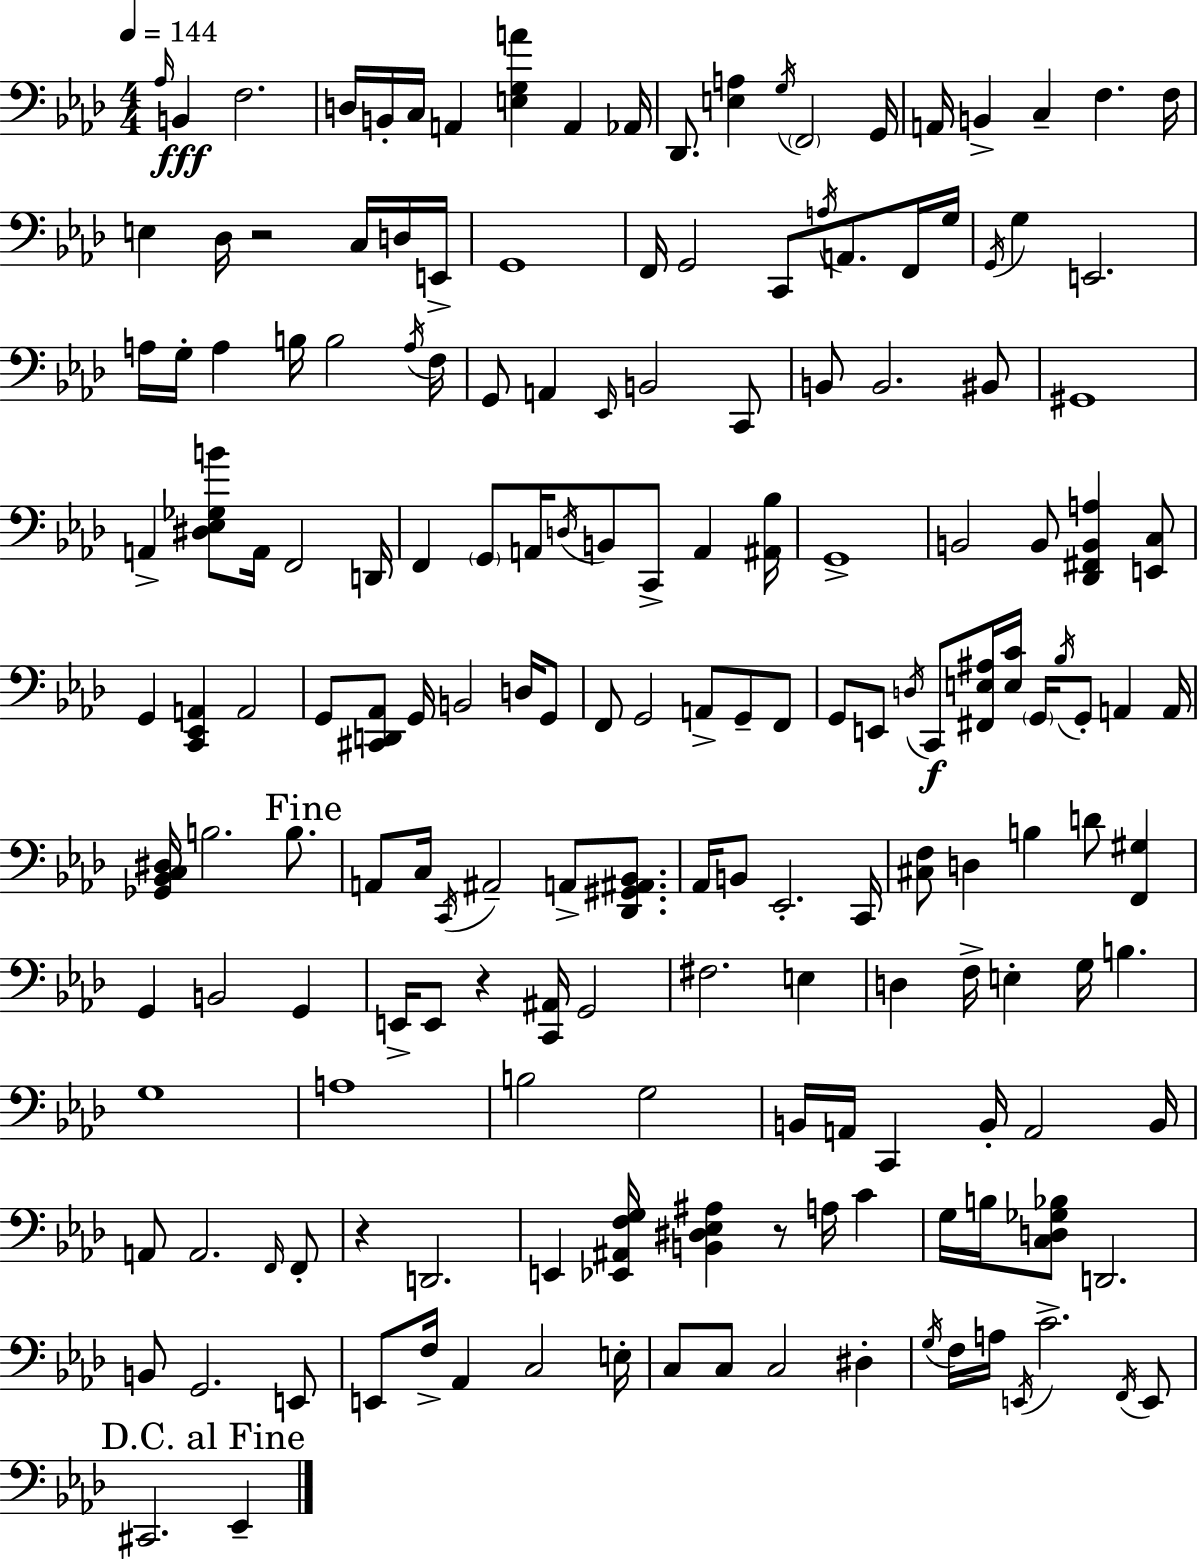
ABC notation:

X:1
T:
M:4/4
L:1/8
Q:1/4=144
K:Fm clef=bass
{A,/2} !fff!=B,,2 F,6 | =D,/2 .=B,,/2 C,/2 =A,,2 [=E,G,=A]2 =A,,2 _A,,/2 | D,,3/2 [=E,=A,]2 {/G,/2} F,,4 G,,/2 | =A,,/2 !accent!=B,,2 !tenuto!C,2 F,3 F,/2 |
=E,2 D,/2 z4 C,/2 =D,/2 !accent!=E,,/2 | G,,8 | F,,/2 G,,4 C,, {/=A,/2} =A,,3/2 F,,/2 G,/2 | {/G,,/2} G,2 =E,,6 |
=A,/2 .G,/2 =A,2 =B,/2 =B,4 {/=A,/2} F,/2 | G,, =A,,2 {E,,/2} =B,,4 C,, | =B,, =B,,6 ^B,, | ^G,,8 |
!accent!=A,,2 [^D,E,_G,=B] =A,,/2 F,,4 =D,,/2 | F,,2 G,, =A,,/2 {/=D,/2} =B,, !accent!C,, =A,,2 [^A,,_B,]/2 | !accent!G,,8 | =B,,4 =B,, [D,,^F,,=B,,=A,]2 [=E,,C,] |
G,,2 [C,,E,,=A,,]2 =A,,4 | G,, [^C,,=D,,A,,] G,,/2 =B,,4 =D,/2 G,, | F,, G,,4 !accent!=A,, !tenuto!G,, F,, | G,, =E,, {/=D,/2} !f!C,, [^F,,=E,^A,]/2 [=E,C]/2 G,,/2 {/B,/2} .G,, =A,,2 =A,,/2 |
[_G,,B,,C,^D,]/2 =B,6 =B,3/2 "^Fine"| =A,, C,/2 {/C,,/2} !tenuto!^A,,4 !accent!=A,, [D,,^G,,^A,,B,,]3/2 | A,,/2 =B,, .E,,6 C,,/2 | [^C,F,] =D,2 =B,2 =D [F,,^G,]2 |
G,,2 =B,,4 G,,2 | !accent!=E,,/2 =E,, z2 [C,,^A,,]/2 G,,4 | ^F,6 =E,2 | =D,2 !accent!F,/2 .=E,2 G,/2 =B,3 |
G,8 | =A,8 | =B,4 G,4 | =B,,/2 =A,,/2 C,,2 .=B,,/2 =A,,4 =B,,/2 |
=A,, =A,,6 {F,,/2} .F,, | z2 =D,,6 | =E,,2 [_E,,^A,,F,G,]/2 [=B,,^D,_E,^A,]2 z =A,/2 C2 | G,/2 =B,/2 [C,=D,_G,_B,] =D,,6 |
=B,, G,,6 =E,, | =E,, !accent!F,/2 A,,2 C,4 .=E,/2 | C, C, C,4 .^D,2 | {/G,/2} F,/2 =A,/2 {/=E,,/2} !accent!C6 {/F,,/2} =E,, |
^C,,6 !tenuto!E,,2 "^D.C. al Fine"|]